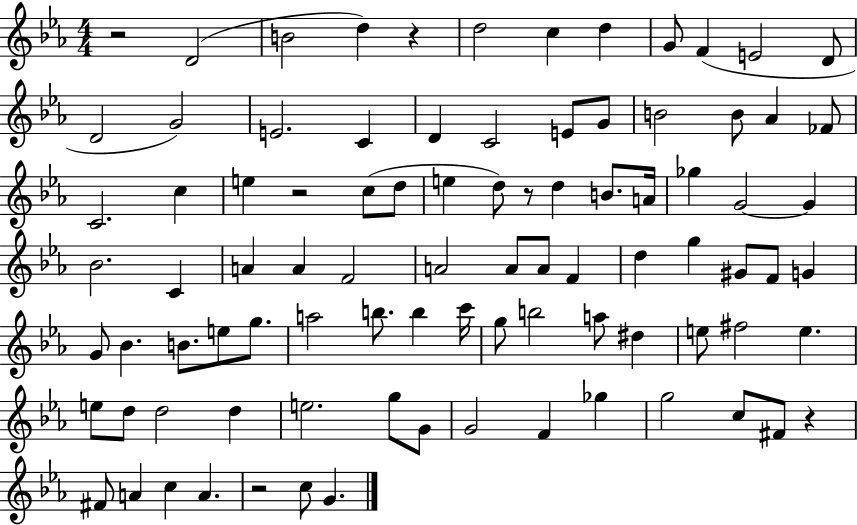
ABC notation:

X:1
T:
M:4/4
L:1/8
K:Eb
z4 (D4 | =B4 d2) z2 | d4 c2 d2 | G (F2 =E4 D |
D4 G4) | =E6 C2 | D2 C4 =E G | =B4 =B A2 _F |
C6 c2 | =e2 z4 (c d | =e2 d) z d2 =B3/2 =A/2 | _g2 =G4- =G2 |
B6 C2 | =A2 =A2 F4 | =A4 =A =A F2 | d2 g2 ^G F =G2 |
G B3 =B3/2 =e g3/2 | =a4 =b3/2 =b2 c'/2 | g =b4 =a ^d2 | =e ^f4 =e3 |
=e d d4 d2 | =e6 g G | G4 F2 _g2 | g4 c ^F z2 |
^F =A2 c2 =A3 | z4 c G3 |]